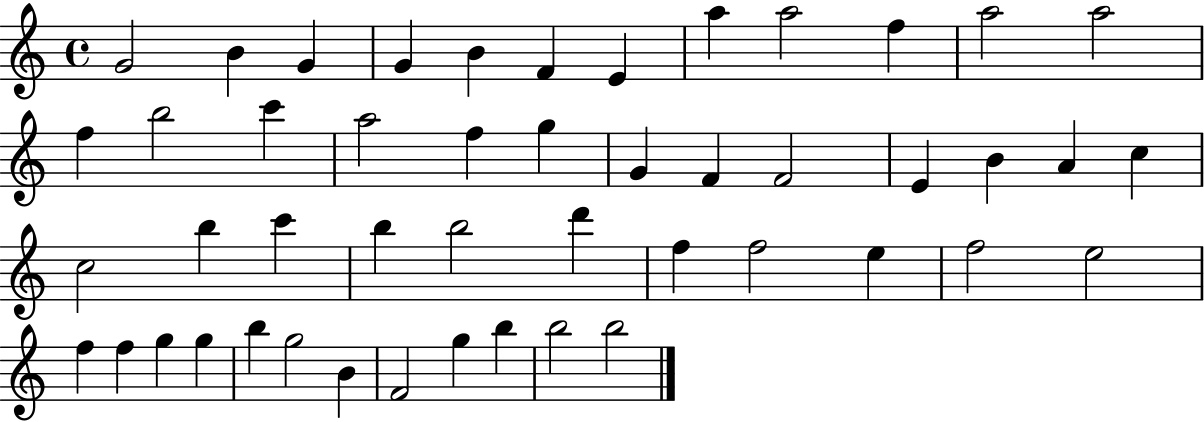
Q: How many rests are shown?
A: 0